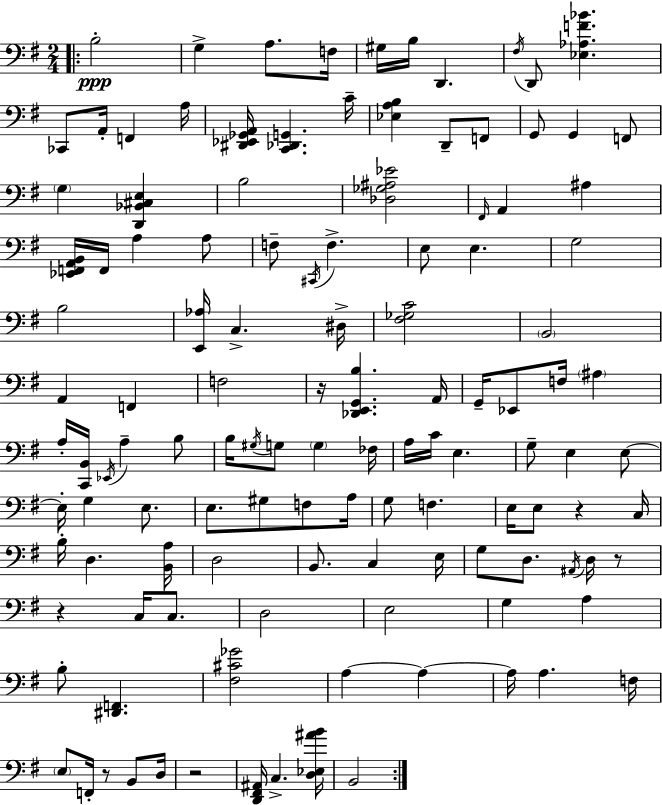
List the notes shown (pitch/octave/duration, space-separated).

B3/h G3/q A3/e. F3/s G#3/s B3/s D2/q. {F#3/s} D2/e [Eb3,Ab3,F4,Bb4]/q. Cb2/e A2/s F2/q A3/s [D#2,Eb2,Gb2,A2]/s [C2,Db2,G2]/q. C4/s [Eb3,A3,B3]/q D2/e F2/e G2/e G2/q F2/e G3/q [D2,Bb2,C#3,E3]/q B3/h [Db3,Gb3,A#3,Eb4]/h {F#2/s} A2/q A#3/q [Eb2,F2,A2,B2]/s F2/s A3/q A3/e F3/e {C#2/s} F3/q. E3/e E3/q. G3/h B3/h [E2,Ab3]/s C3/q. D#3/s [F#3,Gb3,C4]/h B2/h A2/q F2/q F3/h R/s [Db2,E2,G2,B3]/q. A2/s G2/s Eb2/e F3/s A#3/q A3/s [C2,B2]/s {Eb2/s} A3/q B3/e B3/s {G#3/s} G3/e G3/q Fb3/s A3/s C4/s E3/q. G3/e E3/q E3/e E3/s G3/q E3/e. E3/e. G#3/e F3/e A3/s G3/e F3/q. E3/s E3/e R/q C3/s B3/s D3/q. [B2,A3]/s D3/h B2/e. C3/q E3/s G3/e D3/e. {A#2/s} D3/s R/e R/q C3/s C3/e. D3/h E3/h G3/q A3/q B3/e [D#2,F2]/q. [F#3,C#4,Gb4]/h A3/q A3/q A3/s A3/q. F3/s E3/e F2/s R/e B2/e D3/s R/h [D2,F#2,A#2]/s C3/q. [D3,Eb3,A#4,B4]/s B2/h